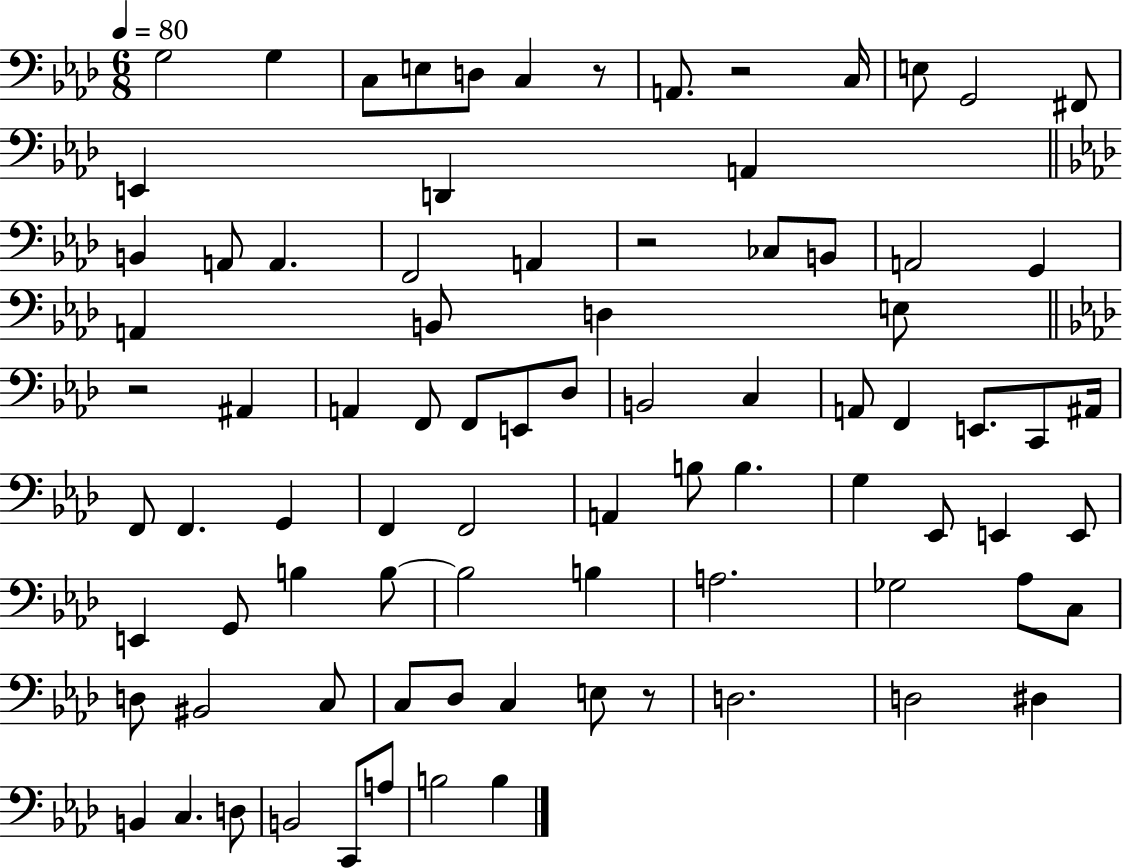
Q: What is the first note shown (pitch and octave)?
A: G3